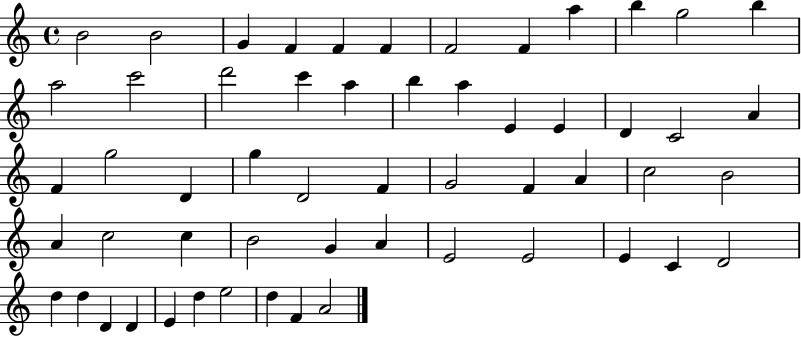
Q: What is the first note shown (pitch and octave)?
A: B4